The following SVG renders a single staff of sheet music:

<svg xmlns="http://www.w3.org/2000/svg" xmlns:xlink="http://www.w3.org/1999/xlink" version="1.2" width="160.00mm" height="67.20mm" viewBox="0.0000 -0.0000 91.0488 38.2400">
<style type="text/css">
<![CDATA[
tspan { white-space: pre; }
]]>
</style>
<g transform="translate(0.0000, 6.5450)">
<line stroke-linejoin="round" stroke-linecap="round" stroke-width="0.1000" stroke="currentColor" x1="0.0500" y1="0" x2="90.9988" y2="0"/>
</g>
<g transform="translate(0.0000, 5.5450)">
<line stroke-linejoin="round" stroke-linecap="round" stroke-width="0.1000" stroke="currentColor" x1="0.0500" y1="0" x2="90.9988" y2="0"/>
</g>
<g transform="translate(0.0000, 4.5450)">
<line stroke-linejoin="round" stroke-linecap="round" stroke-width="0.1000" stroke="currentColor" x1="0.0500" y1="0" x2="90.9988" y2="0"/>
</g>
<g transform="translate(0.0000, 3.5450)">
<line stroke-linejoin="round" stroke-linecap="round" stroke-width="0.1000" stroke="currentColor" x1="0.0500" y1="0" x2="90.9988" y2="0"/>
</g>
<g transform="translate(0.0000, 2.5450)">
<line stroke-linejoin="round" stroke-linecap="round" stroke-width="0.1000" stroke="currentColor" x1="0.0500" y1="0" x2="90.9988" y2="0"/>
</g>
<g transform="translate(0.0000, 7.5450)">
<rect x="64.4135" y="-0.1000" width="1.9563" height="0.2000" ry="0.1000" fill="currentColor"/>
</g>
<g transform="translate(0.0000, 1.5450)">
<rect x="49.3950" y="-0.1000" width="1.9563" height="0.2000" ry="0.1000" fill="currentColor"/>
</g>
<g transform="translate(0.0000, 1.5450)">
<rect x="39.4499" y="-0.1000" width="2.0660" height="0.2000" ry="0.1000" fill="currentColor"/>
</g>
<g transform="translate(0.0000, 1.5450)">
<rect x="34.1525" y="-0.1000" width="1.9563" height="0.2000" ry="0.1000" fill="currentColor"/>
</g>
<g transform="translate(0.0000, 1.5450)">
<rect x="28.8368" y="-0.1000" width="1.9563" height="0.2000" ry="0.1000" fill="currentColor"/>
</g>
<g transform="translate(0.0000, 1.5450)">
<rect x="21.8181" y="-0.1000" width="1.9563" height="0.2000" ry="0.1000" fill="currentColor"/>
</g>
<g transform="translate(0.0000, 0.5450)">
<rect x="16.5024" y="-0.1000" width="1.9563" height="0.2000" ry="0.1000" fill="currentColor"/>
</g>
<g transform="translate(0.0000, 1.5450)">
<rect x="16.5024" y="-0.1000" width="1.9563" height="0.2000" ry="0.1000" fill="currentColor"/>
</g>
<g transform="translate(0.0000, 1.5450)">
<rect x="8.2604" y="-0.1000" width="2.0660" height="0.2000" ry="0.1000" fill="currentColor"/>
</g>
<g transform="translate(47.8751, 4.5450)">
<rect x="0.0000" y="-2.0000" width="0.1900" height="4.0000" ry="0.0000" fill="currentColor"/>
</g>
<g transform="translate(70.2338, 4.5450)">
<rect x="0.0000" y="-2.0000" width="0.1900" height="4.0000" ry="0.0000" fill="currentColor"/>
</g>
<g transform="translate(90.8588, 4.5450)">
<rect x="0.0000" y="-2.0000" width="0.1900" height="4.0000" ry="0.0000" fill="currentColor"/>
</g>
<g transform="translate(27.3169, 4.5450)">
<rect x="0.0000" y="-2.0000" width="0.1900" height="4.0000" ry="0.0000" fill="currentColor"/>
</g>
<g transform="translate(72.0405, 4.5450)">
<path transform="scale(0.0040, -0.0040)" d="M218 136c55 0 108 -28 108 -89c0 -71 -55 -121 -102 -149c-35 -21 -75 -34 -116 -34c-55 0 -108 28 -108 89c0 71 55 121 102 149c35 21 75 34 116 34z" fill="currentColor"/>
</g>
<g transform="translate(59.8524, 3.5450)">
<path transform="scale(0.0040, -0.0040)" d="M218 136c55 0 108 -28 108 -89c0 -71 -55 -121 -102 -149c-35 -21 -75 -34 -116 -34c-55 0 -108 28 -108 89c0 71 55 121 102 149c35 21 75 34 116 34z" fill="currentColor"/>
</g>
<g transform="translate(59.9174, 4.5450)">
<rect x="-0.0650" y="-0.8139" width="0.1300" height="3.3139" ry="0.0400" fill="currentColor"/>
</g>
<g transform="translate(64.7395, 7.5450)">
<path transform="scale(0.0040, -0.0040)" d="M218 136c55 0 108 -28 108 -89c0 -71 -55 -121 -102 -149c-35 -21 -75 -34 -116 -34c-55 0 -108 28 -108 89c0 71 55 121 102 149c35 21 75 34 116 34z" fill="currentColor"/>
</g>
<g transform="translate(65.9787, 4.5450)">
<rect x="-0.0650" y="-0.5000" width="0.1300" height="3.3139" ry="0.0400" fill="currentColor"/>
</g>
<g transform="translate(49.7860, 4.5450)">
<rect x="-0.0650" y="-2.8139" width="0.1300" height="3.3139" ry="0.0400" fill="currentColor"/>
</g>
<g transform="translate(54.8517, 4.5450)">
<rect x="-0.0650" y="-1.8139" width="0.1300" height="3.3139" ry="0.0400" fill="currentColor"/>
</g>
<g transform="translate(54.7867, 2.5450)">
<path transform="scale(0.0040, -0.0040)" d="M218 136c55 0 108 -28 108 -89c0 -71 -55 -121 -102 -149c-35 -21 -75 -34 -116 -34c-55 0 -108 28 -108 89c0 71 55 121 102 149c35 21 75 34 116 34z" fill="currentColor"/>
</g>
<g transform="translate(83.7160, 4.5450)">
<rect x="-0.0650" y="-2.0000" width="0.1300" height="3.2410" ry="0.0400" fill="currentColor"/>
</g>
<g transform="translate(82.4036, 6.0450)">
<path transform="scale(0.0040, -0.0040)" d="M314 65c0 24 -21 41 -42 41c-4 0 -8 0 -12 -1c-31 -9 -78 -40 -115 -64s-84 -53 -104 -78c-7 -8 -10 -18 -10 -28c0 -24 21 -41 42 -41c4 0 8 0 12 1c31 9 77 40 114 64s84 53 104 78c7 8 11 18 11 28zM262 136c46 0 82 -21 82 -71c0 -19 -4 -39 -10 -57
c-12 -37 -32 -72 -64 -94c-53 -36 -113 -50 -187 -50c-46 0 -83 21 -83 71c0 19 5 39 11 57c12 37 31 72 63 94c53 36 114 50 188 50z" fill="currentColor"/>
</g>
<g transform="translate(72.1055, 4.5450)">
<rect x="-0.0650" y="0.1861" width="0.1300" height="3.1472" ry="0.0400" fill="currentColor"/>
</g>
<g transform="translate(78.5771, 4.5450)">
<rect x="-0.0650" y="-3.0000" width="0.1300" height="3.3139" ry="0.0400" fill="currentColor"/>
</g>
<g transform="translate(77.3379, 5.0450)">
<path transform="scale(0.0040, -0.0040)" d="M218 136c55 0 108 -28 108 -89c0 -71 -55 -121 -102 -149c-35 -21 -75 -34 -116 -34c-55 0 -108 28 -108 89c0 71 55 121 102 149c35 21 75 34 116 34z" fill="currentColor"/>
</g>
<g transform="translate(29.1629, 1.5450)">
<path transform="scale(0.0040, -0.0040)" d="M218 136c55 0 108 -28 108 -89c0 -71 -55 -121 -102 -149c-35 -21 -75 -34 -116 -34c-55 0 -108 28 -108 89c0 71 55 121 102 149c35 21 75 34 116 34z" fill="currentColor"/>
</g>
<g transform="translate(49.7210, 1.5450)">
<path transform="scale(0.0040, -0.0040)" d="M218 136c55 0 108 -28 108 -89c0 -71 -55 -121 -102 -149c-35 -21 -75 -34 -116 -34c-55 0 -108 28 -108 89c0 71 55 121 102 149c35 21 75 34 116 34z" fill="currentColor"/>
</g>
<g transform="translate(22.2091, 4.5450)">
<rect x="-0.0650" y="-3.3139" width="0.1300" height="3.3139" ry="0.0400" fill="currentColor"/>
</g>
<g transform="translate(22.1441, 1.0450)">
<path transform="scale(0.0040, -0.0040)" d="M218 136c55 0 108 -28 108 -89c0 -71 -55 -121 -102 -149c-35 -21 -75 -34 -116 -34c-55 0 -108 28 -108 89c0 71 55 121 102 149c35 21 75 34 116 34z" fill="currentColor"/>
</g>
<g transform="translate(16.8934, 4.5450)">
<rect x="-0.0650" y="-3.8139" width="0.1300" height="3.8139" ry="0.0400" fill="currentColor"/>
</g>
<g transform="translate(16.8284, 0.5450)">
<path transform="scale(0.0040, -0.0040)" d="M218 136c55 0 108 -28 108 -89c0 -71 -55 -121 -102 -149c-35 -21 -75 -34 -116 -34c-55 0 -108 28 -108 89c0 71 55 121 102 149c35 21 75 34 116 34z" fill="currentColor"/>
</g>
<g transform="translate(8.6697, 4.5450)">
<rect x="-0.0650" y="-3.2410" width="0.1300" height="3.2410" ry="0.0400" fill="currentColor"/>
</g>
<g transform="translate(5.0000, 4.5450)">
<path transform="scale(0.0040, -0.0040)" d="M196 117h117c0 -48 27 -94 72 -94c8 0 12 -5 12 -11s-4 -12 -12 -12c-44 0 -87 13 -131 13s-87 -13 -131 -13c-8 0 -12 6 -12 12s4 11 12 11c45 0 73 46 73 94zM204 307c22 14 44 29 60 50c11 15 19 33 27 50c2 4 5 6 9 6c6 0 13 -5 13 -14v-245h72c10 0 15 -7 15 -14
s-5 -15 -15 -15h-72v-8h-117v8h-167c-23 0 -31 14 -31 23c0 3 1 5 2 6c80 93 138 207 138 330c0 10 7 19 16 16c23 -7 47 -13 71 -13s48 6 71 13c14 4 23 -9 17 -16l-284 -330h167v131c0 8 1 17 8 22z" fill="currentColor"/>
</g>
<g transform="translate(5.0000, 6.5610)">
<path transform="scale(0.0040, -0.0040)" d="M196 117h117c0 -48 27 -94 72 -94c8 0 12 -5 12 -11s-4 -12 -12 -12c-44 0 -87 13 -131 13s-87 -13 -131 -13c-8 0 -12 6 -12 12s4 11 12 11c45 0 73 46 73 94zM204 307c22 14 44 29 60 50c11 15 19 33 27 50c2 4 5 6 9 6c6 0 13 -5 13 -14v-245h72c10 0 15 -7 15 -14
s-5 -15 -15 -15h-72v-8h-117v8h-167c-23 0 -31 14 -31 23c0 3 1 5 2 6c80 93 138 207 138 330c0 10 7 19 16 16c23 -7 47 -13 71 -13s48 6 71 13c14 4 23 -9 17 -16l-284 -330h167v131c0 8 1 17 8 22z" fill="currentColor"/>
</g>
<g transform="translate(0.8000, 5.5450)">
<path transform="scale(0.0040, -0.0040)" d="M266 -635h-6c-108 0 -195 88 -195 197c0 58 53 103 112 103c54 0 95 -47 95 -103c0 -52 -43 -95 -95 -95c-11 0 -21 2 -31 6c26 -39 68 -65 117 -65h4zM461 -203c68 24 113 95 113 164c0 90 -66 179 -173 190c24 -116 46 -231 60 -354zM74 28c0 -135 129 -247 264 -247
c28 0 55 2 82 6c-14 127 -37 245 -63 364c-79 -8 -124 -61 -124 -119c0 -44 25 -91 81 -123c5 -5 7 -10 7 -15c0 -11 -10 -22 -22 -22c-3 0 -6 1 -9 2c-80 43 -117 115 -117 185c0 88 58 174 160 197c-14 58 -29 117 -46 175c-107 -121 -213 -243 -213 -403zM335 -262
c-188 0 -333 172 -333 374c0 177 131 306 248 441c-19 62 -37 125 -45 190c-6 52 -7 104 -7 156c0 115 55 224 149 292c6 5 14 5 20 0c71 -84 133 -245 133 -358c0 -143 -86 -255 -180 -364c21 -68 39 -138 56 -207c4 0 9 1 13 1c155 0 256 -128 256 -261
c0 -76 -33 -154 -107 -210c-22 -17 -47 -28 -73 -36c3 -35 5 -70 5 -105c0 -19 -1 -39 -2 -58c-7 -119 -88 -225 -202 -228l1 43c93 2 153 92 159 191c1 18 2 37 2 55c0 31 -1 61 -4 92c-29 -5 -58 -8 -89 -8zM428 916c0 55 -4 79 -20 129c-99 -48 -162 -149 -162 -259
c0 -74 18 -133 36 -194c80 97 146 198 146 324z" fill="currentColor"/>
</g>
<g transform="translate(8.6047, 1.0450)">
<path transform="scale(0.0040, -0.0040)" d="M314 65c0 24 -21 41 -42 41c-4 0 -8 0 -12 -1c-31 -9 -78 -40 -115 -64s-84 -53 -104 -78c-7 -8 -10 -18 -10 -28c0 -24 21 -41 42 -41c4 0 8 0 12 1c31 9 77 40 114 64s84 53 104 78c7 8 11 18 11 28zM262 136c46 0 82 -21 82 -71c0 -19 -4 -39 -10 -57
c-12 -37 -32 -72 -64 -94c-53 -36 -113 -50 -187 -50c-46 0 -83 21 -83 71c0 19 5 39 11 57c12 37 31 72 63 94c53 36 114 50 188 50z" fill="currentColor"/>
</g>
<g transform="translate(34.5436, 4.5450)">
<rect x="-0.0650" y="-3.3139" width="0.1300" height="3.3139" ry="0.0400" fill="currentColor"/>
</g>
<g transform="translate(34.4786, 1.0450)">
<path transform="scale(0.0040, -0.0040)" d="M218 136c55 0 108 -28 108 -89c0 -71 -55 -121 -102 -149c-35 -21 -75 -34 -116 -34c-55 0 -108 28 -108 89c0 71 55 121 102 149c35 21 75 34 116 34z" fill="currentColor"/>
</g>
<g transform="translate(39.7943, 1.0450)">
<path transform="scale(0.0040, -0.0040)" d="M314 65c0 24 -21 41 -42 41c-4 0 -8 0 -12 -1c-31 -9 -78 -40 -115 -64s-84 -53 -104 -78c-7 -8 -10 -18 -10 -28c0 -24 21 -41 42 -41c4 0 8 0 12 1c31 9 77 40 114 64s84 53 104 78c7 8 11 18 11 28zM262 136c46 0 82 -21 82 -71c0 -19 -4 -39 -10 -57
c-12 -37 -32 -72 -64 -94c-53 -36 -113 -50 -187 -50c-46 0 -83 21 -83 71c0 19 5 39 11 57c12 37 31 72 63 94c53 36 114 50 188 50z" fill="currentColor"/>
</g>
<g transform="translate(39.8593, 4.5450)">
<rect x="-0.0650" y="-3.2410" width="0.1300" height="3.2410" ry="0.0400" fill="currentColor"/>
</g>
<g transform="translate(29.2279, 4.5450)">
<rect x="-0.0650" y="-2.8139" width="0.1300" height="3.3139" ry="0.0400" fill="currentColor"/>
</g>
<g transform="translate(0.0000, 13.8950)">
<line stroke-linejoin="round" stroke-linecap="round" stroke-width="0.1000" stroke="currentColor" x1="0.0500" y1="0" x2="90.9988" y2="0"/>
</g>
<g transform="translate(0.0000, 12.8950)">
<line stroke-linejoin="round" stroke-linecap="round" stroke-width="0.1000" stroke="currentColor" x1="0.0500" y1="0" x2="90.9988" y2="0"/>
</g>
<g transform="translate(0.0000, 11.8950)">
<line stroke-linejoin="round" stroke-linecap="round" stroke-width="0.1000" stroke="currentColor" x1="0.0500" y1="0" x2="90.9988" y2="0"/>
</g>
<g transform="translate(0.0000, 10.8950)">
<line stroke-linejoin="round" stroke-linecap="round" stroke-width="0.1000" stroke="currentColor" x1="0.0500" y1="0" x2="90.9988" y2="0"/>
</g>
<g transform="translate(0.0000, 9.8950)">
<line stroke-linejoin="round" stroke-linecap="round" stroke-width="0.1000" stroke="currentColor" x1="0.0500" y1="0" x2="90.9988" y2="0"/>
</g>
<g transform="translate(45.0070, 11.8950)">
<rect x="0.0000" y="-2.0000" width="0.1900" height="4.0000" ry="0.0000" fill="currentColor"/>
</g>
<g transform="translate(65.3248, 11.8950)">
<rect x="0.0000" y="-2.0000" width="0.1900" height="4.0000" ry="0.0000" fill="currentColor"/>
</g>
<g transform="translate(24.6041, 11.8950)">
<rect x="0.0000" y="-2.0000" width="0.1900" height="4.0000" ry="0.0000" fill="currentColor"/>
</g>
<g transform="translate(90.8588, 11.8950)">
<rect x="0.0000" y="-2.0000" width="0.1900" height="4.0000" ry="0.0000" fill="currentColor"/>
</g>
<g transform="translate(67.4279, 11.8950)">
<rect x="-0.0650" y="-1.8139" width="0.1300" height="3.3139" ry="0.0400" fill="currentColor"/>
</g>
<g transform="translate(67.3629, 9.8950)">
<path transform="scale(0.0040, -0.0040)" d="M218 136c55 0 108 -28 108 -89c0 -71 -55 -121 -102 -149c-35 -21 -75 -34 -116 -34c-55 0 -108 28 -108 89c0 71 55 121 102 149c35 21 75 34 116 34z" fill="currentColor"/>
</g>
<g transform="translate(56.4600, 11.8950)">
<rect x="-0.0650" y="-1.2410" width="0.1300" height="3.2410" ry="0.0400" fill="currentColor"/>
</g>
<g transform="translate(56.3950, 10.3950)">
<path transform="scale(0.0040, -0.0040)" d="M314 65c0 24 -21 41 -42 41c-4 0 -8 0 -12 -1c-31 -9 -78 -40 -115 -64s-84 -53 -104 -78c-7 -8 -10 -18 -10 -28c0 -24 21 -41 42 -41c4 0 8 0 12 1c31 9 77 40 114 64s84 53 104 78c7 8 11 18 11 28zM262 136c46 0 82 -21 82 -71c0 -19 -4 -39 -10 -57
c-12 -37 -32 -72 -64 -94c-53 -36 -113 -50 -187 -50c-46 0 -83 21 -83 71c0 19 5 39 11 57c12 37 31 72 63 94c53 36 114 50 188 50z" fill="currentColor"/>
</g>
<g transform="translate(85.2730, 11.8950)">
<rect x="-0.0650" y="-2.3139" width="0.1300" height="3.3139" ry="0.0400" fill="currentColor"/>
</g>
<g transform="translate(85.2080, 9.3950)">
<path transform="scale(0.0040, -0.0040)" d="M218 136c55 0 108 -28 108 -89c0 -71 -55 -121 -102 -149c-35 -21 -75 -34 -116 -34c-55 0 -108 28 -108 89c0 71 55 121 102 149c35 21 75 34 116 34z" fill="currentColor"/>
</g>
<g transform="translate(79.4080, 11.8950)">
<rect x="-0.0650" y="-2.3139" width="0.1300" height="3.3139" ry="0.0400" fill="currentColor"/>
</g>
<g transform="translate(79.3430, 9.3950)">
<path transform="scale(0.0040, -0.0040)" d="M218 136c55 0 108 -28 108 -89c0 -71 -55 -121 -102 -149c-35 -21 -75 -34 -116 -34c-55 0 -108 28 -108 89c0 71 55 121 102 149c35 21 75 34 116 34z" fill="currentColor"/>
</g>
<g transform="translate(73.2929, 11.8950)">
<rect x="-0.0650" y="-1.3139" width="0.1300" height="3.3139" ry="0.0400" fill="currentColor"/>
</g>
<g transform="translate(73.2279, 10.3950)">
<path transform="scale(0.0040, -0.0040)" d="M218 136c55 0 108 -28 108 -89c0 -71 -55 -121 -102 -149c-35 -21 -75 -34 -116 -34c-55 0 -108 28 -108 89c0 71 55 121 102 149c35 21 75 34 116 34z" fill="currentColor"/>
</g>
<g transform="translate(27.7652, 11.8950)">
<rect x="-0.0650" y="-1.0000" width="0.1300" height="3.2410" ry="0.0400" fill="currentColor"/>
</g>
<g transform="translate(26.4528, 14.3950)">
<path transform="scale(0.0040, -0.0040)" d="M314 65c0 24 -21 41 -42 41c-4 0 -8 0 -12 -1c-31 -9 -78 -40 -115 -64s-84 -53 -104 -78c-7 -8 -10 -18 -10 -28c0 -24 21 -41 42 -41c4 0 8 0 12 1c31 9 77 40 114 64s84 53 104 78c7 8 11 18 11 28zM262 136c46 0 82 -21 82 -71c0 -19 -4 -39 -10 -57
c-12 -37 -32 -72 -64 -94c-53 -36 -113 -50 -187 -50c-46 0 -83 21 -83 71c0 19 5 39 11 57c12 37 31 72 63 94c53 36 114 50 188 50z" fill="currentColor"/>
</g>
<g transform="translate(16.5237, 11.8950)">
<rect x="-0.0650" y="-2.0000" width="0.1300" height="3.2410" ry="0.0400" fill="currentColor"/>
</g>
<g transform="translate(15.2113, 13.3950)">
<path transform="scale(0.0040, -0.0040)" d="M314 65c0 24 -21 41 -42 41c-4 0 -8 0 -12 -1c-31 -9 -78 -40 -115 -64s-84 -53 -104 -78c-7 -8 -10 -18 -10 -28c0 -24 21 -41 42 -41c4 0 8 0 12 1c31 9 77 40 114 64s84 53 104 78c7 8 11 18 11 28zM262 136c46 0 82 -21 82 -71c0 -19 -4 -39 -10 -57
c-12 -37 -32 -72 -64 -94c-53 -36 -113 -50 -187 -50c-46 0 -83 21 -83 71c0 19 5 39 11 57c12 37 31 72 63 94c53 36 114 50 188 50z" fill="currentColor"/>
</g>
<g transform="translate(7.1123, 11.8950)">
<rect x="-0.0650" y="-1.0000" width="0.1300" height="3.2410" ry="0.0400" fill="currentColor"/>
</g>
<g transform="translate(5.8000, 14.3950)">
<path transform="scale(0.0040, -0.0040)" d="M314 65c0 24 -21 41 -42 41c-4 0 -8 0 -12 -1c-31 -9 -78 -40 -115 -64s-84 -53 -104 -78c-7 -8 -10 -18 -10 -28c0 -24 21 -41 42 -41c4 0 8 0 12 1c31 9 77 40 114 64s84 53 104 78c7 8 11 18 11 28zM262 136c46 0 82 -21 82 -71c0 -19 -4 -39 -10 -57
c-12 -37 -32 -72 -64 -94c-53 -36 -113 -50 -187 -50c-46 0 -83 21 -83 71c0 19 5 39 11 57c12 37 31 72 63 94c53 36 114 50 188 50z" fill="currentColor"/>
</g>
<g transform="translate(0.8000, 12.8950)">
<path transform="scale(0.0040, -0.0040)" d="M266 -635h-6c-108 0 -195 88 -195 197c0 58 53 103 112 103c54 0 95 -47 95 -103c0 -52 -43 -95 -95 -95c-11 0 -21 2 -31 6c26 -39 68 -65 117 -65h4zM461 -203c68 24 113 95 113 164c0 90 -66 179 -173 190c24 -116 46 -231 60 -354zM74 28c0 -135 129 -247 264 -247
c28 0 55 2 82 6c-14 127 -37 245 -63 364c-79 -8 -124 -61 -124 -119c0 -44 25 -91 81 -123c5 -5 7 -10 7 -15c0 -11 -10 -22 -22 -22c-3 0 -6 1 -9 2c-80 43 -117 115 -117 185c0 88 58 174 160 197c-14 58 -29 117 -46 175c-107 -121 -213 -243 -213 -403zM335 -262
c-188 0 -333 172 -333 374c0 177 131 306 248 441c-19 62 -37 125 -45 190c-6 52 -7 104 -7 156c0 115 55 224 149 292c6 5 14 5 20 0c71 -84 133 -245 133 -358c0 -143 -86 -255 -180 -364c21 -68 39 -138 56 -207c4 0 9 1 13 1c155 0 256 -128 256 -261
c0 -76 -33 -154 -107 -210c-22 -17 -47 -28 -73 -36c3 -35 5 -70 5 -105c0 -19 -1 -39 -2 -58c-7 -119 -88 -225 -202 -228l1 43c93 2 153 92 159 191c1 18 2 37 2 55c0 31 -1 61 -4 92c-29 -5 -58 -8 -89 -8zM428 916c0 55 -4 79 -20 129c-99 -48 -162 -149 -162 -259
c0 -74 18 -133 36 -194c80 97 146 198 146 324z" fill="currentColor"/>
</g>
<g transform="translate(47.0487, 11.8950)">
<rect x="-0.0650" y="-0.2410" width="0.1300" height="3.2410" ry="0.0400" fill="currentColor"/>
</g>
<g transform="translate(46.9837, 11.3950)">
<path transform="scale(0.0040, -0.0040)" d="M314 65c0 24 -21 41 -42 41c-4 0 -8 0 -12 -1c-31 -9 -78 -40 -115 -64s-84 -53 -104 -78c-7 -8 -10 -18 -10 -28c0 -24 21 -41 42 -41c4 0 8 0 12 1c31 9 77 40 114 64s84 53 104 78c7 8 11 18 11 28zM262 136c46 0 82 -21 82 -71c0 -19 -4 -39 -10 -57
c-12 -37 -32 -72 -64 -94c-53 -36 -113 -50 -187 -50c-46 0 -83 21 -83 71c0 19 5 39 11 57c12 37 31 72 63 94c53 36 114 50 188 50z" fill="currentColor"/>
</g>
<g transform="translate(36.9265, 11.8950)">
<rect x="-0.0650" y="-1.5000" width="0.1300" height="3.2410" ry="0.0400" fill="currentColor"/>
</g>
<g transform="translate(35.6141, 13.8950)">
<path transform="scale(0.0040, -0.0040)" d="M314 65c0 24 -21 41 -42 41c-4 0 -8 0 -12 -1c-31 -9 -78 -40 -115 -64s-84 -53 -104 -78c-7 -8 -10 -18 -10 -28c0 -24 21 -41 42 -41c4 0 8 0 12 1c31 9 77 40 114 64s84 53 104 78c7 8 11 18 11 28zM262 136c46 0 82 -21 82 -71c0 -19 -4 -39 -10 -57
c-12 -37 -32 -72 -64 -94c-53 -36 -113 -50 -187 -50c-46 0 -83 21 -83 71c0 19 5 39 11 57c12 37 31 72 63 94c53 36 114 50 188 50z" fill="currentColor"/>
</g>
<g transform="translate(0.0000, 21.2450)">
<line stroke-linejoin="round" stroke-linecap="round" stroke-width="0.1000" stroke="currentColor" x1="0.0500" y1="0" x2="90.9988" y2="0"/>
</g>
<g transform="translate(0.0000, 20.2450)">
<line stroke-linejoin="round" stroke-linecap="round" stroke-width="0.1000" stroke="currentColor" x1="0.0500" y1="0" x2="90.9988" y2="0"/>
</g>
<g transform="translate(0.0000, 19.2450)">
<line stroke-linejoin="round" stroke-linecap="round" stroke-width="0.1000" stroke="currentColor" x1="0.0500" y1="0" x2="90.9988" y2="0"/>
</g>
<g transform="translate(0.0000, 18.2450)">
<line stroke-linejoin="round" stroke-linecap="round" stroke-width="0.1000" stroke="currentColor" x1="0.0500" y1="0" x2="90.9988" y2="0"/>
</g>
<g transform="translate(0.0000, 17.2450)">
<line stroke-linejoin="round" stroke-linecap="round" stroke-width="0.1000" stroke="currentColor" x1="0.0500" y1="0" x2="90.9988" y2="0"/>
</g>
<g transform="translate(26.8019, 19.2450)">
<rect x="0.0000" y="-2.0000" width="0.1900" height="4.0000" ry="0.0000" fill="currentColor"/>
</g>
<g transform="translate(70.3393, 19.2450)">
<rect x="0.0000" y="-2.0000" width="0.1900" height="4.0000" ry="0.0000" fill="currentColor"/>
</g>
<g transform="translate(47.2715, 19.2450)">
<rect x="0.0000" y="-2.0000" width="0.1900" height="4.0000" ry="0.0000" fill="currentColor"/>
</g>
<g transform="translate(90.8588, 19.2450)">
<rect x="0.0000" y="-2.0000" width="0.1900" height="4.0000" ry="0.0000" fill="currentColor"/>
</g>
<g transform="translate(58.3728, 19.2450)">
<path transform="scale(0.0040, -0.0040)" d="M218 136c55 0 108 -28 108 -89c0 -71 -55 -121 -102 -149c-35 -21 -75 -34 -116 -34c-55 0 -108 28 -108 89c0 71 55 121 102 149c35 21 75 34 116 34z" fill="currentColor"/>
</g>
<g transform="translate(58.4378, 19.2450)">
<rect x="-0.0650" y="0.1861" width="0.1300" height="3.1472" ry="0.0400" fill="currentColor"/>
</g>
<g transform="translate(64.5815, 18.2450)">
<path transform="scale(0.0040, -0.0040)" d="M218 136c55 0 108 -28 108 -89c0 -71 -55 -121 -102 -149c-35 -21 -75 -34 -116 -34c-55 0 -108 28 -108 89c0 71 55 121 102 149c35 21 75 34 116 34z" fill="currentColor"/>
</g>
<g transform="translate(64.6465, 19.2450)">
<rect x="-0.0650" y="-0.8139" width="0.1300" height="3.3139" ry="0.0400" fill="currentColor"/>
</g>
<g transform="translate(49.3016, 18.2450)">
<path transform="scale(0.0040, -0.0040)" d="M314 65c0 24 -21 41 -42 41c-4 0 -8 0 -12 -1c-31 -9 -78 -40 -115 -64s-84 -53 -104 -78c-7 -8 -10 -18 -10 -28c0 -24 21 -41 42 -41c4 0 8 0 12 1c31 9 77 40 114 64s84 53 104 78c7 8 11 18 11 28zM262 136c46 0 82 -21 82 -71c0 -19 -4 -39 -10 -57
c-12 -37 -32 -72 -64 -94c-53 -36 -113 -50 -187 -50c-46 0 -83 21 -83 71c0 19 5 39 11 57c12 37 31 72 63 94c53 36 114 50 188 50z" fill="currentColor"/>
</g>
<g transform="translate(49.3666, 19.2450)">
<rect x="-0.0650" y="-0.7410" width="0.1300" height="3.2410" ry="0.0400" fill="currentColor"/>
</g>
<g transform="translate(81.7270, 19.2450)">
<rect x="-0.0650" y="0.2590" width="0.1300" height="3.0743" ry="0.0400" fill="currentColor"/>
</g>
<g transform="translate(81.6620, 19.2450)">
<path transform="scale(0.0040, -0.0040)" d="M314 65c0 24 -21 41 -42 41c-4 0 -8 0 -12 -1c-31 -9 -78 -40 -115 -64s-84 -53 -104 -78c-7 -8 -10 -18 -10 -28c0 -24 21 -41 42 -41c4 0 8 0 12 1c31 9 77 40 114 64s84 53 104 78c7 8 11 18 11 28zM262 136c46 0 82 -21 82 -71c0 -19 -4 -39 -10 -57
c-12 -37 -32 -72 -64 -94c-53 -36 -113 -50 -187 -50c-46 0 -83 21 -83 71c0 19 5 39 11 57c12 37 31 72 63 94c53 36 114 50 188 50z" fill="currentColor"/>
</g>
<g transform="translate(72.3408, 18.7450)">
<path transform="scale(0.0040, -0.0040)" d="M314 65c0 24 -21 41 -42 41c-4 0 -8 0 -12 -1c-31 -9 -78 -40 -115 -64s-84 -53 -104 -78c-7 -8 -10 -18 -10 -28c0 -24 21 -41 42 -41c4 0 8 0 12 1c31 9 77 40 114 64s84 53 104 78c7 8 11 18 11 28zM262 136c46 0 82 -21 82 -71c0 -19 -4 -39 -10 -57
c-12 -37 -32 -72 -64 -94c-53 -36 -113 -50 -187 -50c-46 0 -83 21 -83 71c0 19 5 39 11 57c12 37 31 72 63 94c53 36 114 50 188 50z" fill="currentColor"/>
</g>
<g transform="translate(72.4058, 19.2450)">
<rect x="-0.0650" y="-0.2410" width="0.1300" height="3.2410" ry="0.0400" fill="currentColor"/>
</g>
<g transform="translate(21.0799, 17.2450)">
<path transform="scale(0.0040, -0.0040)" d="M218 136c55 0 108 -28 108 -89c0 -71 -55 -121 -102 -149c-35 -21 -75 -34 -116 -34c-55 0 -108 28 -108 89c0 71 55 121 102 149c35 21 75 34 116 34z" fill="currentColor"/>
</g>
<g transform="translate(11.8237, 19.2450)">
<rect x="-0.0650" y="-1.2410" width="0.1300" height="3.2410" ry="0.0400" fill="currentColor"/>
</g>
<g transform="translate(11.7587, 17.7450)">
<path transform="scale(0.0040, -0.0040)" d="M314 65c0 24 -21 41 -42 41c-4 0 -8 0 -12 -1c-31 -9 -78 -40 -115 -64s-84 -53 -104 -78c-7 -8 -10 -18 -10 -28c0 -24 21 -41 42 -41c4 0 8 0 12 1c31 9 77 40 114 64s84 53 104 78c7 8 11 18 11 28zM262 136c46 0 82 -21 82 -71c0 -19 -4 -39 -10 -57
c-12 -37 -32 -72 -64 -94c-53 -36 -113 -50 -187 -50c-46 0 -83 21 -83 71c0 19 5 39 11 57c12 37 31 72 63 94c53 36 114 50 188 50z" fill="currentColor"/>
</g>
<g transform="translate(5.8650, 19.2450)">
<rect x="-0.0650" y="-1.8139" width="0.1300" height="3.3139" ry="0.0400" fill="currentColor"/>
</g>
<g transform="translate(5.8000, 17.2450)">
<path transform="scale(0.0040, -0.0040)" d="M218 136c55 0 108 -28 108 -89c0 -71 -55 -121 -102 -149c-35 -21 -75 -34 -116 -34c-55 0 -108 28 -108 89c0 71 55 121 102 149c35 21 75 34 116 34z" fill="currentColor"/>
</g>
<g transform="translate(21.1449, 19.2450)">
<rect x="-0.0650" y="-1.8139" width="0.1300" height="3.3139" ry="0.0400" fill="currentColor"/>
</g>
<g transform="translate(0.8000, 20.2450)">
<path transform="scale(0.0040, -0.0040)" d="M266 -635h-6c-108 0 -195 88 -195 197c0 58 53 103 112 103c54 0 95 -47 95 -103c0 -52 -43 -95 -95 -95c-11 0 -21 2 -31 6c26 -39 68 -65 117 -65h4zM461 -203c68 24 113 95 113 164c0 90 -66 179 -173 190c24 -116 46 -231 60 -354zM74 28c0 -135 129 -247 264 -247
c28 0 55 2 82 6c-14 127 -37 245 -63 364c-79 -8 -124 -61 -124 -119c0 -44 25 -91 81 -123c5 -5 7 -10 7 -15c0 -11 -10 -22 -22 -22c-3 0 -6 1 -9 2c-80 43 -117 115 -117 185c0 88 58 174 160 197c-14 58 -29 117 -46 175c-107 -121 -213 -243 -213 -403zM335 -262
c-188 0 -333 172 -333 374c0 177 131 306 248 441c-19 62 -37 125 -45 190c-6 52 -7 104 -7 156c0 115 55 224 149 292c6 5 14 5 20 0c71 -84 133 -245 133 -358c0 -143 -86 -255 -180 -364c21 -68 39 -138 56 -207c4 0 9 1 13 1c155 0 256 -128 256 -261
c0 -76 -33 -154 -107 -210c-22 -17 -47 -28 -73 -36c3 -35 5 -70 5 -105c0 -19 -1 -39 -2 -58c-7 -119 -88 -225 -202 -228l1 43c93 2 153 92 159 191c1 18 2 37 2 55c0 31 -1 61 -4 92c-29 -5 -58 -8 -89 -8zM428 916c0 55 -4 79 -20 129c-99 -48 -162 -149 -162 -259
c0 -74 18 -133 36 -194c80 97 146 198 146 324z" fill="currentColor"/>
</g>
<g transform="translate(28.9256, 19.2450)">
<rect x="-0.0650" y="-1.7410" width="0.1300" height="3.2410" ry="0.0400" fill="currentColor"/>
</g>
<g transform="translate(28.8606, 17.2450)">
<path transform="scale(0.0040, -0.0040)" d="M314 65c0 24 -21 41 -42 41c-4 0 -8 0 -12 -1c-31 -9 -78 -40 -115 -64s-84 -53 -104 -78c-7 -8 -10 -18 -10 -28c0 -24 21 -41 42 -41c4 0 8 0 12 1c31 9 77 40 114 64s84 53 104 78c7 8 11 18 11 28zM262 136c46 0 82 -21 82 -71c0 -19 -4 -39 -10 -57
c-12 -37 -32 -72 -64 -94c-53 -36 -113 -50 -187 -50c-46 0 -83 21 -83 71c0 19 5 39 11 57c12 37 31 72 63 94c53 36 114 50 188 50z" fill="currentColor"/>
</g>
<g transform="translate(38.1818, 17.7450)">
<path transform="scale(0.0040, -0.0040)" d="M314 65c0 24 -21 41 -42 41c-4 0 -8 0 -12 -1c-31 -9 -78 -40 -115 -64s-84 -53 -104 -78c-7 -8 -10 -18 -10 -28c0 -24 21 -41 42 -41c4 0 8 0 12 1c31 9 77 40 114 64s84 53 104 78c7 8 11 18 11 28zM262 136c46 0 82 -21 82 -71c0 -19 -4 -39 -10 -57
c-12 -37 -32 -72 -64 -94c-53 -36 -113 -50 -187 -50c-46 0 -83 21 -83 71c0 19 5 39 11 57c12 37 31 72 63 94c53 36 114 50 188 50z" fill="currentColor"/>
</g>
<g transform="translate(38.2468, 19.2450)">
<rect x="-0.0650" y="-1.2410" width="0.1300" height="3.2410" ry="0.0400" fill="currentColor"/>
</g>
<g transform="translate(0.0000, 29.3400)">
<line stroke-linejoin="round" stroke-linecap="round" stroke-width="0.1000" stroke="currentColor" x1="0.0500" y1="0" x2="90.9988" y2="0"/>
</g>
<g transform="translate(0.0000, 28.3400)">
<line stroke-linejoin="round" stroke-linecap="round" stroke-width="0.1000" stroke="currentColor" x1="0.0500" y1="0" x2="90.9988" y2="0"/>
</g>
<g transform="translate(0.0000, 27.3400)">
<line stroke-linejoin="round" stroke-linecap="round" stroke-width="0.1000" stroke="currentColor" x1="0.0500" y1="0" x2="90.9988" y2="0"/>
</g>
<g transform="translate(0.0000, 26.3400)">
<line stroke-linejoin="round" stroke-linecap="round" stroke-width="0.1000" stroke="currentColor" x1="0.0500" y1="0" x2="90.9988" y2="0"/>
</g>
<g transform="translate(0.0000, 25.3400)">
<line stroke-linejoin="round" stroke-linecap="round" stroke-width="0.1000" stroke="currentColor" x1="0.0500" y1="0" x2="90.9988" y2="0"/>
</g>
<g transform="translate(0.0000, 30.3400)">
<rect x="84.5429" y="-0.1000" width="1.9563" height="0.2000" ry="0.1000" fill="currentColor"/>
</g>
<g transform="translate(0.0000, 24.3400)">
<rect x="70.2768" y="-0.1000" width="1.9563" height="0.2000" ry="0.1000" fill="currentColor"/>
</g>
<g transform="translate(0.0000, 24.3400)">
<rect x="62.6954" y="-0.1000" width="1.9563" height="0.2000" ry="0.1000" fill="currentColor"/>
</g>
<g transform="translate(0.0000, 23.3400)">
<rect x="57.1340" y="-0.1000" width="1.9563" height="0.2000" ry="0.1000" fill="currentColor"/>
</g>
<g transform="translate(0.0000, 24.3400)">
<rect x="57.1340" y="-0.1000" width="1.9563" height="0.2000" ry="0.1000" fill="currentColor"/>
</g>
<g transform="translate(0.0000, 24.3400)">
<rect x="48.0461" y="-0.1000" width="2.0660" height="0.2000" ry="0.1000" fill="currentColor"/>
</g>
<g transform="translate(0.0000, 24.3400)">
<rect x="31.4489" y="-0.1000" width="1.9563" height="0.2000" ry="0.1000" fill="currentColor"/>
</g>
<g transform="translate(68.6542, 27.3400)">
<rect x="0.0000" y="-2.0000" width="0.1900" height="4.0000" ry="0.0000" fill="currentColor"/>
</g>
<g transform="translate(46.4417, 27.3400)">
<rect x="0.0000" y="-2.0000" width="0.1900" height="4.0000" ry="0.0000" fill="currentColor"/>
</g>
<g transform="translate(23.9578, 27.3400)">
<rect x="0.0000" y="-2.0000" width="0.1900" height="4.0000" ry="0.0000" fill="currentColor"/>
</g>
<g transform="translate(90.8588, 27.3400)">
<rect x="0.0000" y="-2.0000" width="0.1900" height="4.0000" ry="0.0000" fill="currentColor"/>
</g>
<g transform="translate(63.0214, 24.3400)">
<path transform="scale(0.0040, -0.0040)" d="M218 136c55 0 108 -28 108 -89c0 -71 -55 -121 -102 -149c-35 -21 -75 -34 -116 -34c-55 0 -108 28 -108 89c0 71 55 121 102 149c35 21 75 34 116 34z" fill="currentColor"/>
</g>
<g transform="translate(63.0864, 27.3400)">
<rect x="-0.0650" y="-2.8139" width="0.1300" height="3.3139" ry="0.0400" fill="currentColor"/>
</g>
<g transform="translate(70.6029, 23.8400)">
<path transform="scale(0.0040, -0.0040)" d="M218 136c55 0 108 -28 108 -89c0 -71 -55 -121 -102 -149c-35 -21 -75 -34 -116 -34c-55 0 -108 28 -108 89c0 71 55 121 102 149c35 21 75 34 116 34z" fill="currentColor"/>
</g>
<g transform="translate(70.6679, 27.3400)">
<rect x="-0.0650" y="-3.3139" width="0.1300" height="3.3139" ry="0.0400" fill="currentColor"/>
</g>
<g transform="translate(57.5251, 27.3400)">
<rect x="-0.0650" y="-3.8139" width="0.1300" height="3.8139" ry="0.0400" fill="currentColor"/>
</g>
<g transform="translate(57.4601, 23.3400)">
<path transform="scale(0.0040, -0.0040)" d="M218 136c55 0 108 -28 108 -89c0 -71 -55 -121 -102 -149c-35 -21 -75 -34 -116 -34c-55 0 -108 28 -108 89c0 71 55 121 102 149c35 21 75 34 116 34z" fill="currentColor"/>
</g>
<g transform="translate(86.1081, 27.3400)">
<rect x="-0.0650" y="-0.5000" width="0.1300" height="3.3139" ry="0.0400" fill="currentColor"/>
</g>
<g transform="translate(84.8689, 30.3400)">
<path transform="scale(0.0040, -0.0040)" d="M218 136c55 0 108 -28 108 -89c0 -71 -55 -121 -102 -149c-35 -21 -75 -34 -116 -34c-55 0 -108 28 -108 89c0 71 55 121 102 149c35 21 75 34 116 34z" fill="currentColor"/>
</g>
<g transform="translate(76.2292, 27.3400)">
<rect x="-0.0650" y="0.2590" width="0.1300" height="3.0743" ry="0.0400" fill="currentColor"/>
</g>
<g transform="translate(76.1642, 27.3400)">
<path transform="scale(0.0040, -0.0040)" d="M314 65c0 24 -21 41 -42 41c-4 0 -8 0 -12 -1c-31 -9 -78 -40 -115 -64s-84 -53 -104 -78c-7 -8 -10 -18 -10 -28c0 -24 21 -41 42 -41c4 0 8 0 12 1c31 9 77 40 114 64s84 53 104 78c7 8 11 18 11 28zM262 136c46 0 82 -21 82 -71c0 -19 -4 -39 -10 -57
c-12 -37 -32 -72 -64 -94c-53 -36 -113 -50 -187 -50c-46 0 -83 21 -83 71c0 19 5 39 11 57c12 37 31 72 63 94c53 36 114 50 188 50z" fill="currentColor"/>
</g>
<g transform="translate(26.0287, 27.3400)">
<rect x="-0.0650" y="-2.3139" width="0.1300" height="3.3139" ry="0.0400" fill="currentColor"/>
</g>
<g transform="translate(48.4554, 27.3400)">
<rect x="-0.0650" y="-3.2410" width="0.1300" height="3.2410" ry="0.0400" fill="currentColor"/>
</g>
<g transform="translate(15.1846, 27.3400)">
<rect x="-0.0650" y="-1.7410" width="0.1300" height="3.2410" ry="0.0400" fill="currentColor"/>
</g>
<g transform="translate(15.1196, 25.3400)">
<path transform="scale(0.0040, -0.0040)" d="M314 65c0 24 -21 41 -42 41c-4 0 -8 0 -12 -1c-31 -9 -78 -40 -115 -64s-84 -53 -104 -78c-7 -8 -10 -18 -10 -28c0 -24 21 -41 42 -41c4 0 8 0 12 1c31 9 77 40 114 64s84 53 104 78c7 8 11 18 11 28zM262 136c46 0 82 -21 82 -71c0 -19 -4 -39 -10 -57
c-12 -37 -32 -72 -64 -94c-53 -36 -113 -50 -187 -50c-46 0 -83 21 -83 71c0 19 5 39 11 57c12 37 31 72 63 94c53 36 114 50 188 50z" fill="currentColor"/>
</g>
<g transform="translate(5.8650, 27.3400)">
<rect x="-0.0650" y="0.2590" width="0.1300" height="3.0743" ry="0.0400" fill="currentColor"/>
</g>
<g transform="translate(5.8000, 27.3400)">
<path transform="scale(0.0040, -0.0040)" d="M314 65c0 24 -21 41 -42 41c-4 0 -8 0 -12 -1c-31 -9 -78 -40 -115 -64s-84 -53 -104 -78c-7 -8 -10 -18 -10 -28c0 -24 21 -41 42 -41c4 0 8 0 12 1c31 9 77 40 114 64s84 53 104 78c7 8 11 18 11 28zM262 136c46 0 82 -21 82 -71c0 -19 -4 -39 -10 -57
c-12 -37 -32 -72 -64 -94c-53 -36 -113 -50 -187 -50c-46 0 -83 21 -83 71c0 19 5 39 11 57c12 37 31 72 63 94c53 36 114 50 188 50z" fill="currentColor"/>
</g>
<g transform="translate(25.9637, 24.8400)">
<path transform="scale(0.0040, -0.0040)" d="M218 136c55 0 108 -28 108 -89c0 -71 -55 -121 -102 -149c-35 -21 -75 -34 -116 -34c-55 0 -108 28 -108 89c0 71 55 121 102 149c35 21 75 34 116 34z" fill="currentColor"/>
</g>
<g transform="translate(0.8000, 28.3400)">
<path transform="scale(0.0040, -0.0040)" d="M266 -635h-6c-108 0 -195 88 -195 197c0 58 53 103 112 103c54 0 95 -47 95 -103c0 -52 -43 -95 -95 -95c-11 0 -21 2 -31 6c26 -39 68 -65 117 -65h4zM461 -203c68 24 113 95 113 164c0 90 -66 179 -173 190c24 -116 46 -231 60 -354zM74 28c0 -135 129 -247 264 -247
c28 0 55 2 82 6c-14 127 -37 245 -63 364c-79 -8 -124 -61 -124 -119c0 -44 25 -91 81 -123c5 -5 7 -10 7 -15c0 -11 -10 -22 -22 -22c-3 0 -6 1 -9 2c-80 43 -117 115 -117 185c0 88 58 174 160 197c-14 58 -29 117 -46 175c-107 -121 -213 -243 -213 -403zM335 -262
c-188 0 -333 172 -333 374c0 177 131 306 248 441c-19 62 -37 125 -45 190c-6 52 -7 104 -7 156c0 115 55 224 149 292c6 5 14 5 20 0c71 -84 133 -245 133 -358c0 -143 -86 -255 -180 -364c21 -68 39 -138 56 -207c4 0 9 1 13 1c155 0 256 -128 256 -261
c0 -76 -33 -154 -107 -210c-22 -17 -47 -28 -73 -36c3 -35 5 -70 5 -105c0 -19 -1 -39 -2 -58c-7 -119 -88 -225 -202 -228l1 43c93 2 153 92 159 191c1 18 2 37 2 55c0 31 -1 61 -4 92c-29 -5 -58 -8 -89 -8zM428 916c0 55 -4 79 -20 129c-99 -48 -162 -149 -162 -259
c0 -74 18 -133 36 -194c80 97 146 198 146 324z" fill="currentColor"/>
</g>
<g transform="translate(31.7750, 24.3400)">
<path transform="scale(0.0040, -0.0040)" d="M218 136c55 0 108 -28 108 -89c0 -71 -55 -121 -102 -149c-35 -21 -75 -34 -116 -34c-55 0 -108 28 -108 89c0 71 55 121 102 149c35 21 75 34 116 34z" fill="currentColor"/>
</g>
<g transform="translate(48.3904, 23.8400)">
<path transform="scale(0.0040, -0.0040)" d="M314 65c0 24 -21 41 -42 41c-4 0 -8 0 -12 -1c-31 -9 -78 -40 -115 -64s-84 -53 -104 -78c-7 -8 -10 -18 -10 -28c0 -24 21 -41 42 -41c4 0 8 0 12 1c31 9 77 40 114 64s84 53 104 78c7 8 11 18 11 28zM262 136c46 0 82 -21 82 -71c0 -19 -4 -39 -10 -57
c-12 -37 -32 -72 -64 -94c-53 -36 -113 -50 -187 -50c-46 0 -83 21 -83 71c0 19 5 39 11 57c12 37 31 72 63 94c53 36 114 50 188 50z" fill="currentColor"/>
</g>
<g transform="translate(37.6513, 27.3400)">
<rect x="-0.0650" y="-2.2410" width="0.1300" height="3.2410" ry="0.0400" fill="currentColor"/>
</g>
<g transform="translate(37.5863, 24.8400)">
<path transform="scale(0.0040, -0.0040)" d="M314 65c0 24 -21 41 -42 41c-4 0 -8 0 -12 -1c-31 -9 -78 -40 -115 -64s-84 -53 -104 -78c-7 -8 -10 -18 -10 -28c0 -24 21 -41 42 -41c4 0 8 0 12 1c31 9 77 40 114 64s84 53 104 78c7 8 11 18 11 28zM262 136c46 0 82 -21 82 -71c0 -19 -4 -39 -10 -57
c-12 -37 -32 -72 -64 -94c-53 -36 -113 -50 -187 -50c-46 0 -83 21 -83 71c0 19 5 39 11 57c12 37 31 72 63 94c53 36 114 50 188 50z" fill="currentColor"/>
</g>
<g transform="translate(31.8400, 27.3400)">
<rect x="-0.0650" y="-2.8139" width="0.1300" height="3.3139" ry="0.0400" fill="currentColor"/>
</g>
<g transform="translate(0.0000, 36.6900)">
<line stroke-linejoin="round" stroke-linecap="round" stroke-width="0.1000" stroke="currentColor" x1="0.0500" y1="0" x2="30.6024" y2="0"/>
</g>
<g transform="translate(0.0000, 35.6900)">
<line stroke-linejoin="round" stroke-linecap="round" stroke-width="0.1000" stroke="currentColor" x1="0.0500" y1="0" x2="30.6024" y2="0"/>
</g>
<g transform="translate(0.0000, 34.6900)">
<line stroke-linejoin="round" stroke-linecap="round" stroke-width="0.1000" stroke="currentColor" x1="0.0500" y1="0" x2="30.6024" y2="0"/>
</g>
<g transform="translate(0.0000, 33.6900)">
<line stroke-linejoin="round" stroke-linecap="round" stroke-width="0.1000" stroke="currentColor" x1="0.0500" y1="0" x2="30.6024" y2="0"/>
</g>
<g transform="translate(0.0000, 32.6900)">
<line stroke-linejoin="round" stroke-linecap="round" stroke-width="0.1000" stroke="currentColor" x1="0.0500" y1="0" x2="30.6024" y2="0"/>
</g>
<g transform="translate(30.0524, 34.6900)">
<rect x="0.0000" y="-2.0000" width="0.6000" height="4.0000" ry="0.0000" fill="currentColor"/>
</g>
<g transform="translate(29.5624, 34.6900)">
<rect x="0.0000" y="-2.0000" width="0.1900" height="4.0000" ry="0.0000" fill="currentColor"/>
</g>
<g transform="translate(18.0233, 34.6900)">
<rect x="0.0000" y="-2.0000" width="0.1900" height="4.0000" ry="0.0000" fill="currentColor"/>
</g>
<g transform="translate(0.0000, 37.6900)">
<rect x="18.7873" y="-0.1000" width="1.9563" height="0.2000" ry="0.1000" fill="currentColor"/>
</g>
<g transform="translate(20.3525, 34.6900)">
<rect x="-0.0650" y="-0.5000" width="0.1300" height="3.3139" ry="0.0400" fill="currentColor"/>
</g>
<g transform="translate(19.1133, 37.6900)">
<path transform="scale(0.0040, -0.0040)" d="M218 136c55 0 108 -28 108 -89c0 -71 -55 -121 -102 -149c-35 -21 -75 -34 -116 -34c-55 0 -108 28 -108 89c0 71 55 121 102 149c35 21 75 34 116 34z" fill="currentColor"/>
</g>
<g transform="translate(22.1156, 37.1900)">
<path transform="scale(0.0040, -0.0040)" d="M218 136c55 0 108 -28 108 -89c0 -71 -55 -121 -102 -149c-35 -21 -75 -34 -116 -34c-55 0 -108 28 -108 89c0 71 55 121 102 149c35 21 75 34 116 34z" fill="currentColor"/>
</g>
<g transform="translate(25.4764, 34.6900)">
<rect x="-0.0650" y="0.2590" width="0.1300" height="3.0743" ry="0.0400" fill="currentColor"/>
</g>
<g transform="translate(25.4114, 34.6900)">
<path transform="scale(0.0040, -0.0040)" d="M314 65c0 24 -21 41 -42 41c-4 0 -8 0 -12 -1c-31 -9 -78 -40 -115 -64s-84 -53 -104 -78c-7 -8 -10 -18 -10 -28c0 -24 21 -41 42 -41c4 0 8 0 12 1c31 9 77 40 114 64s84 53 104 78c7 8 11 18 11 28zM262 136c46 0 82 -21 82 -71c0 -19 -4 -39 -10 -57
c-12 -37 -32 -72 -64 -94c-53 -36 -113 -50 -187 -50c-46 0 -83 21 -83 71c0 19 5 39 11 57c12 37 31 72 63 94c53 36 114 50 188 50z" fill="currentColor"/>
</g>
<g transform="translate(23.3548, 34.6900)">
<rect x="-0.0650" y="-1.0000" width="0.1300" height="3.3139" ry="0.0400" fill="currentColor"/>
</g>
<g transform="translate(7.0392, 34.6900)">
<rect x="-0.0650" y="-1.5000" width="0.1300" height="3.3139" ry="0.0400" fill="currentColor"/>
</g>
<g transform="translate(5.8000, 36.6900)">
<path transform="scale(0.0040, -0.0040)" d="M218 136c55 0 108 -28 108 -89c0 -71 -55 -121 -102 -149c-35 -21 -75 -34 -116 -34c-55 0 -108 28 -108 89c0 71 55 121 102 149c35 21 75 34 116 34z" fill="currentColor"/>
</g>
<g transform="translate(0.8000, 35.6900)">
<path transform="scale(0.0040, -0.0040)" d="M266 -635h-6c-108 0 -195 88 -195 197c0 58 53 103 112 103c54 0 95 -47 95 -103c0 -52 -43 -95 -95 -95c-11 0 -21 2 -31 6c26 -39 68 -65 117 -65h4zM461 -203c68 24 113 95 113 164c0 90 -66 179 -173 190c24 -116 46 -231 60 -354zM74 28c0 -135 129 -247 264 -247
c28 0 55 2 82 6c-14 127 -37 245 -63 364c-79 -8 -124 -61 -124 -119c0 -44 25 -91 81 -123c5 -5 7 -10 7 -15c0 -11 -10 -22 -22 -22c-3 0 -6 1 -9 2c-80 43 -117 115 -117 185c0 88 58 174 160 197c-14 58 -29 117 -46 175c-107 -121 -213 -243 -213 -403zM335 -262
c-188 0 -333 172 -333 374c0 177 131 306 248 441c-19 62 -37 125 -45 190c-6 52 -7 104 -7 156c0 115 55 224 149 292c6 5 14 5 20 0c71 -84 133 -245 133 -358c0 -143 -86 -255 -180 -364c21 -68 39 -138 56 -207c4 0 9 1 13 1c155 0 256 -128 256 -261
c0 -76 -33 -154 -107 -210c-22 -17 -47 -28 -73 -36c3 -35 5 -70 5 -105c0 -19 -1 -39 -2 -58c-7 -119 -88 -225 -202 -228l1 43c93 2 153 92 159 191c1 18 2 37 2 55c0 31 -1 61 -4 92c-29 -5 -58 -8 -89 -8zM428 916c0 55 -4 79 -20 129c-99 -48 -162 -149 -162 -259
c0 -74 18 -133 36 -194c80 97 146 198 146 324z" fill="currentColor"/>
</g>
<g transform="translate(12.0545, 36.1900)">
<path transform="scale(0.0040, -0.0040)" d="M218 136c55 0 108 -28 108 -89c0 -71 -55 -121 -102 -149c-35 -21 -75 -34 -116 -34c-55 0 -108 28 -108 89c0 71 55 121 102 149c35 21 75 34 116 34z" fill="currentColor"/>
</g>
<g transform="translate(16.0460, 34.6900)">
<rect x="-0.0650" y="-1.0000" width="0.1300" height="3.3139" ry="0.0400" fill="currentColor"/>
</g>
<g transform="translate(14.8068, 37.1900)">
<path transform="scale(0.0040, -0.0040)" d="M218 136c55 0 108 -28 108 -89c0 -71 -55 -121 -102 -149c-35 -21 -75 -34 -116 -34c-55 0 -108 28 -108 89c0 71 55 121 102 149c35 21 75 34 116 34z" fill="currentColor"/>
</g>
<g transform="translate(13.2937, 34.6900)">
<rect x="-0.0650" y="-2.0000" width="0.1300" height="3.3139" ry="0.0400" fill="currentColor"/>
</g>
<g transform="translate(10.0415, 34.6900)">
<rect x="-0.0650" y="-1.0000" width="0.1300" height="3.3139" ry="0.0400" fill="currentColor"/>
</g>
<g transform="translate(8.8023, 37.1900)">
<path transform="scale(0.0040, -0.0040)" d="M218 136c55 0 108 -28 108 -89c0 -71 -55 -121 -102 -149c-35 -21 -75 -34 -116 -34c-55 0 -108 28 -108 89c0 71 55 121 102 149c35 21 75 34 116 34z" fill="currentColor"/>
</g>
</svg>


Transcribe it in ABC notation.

X:1
T:
M:4/4
L:1/8
K:C
b4 c'2 b2 | a2 b2 b4 | a2 f2 d2 C2 | B2 A2 F4 |
D4 F4 | D4 E4 | c4 e4 | f2 e2 g2 g2 |
f2 e4 f2 | f4 e4 | d4 B2 d2 | c4 B4 |
B4 f4 | g2 a2 g4 | b4 c'2 a2 | b2 B4 C2 |
E2 D2 F2 D2 | C2 D2 B4 |]